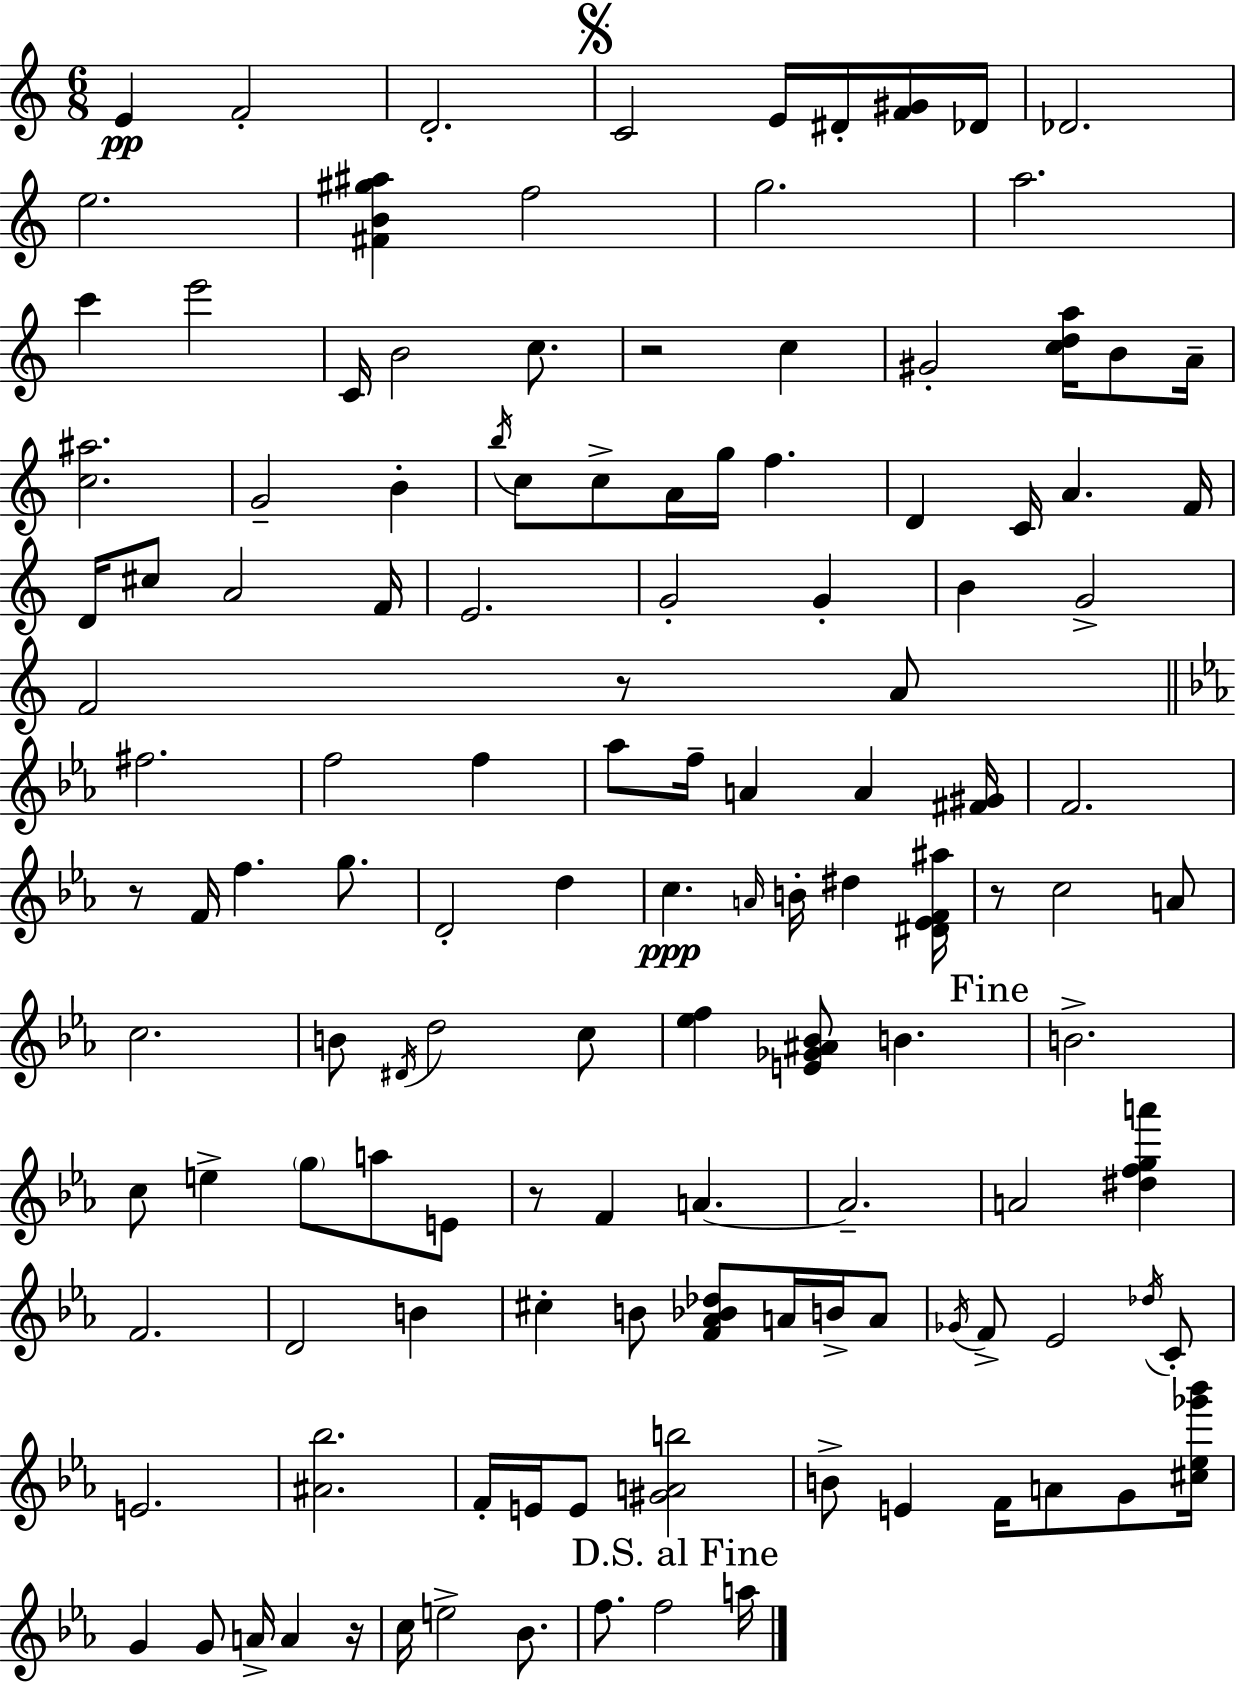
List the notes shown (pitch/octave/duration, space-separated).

E4/q F4/h D4/h. C4/h E4/s D#4/s [F4,G#4]/s Db4/s Db4/h. E5/h. [F#4,B4,G#5,A#5]/q F5/h G5/h. A5/h. C6/q E6/h C4/s B4/h C5/e. R/h C5/q G#4/h [C5,D5,A5]/s B4/e A4/s [C5,A#5]/h. G4/h B4/q {B5/s} C5/e C5/e A4/s G5/s F5/q. D4/q C4/s A4/q. F4/s D4/s C#5/e A4/h F4/s E4/h. G4/h G4/q B4/q G4/h F4/h R/e A4/e F#5/h. F5/h F5/q Ab5/e F5/s A4/q A4/q [F#4,G#4]/s F4/h. R/e F4/s F5/q. G5/e. D4/h D5/q C5/q. {A4/s} B4/s D#5/q [D#4,Eb4,F4,A#5]/s R/e C5/h A4/e C5/h. B4/e {D#4/s} D5/h C5/e [Eb5,F5]/q [E4,Gb4,A#4,Bb4]/e B4/q. B4/h. C5/e E5/q G5/e A5/e E4/e R/e F4/q A4/q. A4/h. A4/h [D#5,F5,G5,A6]/q F4/h. D4/h B4/q C#5/q B4/e [F4,Ab4,Bb4,Db5]/e A4/s B4/s A4/e {Gb4/s} F4/e Eb4/h {Db5/s} C4/e E4/h. [A#4,Bb5]/h. F4/s E4/s E4/e [G#4,A4,B5]/h B4/e E4/q F4/s A4/e G4/e [C#5,Eb5,Gb6,Bb6]/s G4/q G4/e A4/s A4/q R/s C5/s E5/h Bb4/e. F5/e. F5/h A5/s